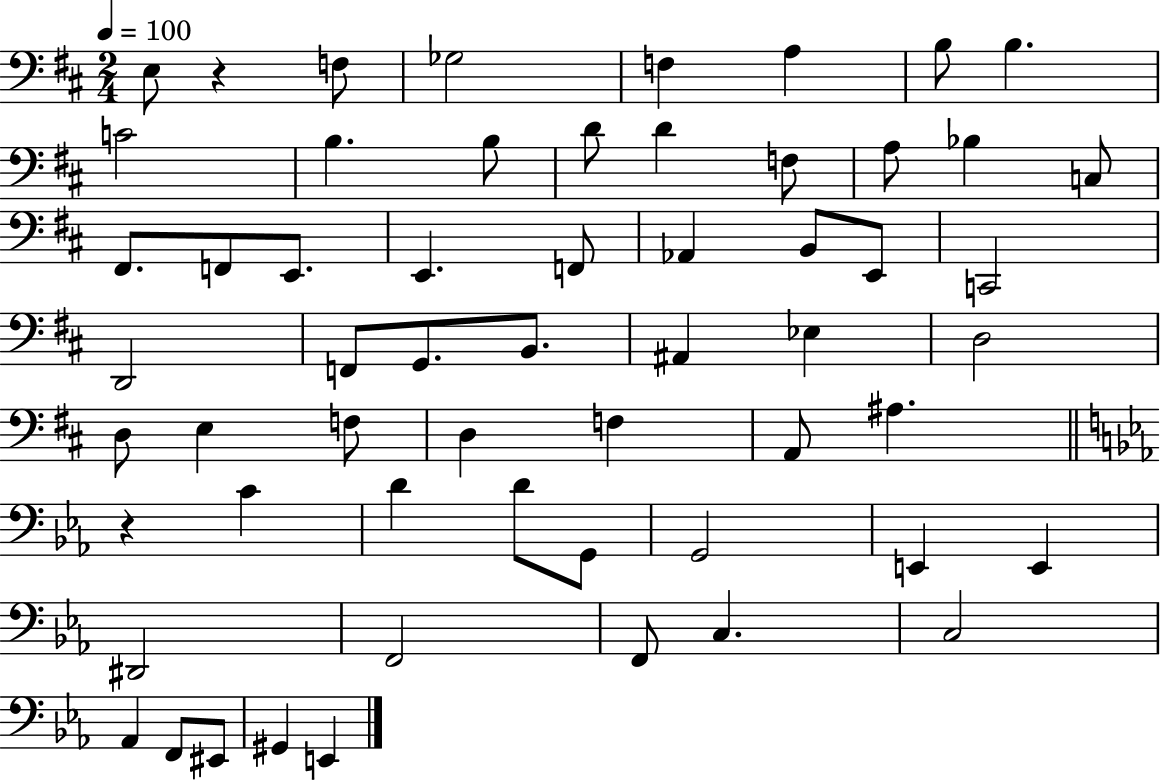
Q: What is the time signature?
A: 2/4